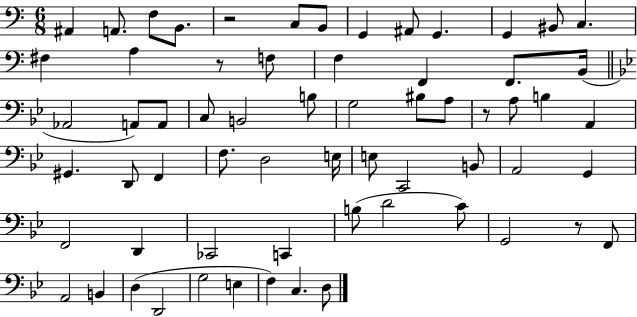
{
  \clef bass
  \numericTimeSignature
  \time 6/8
  \key c \major
  ais,4 a,8. f8 b,8. | r2 c8 b,8 | g,4 ais,8 g,4. | g,4 bis,8 c4. | \break fis4 a4 r8 f8 | f4 f,4 f,8. b,16( | \bar "||" \break \key g \minor aes,2 a,8) a,8 | c8 b,2 b8 | g2 bis8 a8 | r8 a8 b4 a,4 | \break gis,4. d,8 f,4 | f8. d2 e16 | e8 c,2 b,8 | a,2 g,4 | \break f,2 d,4 | ces,2 c,4 | b8( d'2 c'8) | g,2 r8 f,8 | \break a,2 b,4 | d4( d,2 | g2 e4 | f4) c4. d8 | \break \bar "|."
}